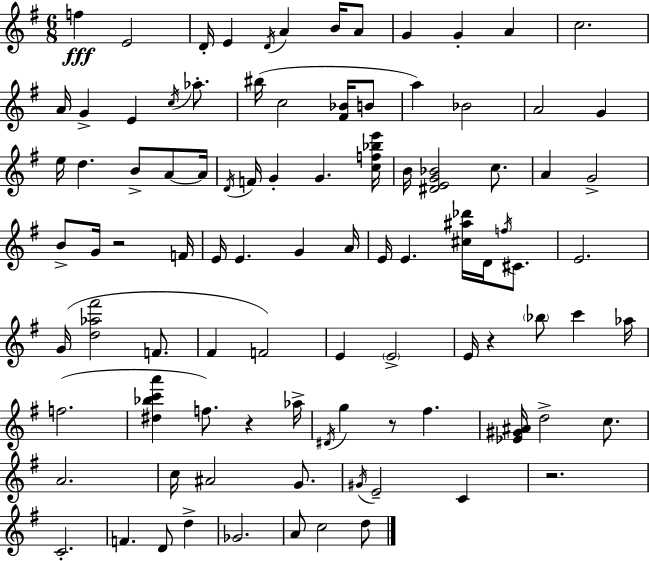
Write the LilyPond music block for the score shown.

{
  \clef treble
  \numericTimeSignature
  \time 6/8
  \key g \major
  f''4\fff e'2 | d'16-. e'4 \acciaccatura { d'16 } a'4 b'16 a'8 | g'4 g'4-. a'4 | c''2. | \break a'16 g'4-> e'4 \acciaccatura { c''16 } aes''8.-. | bis''16( c''2 <fis' bes'>16 b'8 | a''4) bes'2 | a'2 g'4 | \break e''16 d''4. b'8-> a'8~ a'16 | \acciaccatura { d'16 } f'16 g'4-. g'4. <c'' f'' bes'' e'''>16 | b'16 <dis' e' g' bes'>2 c''8. | a'4 g'2-> | \break b'8-> g'16 r2 f'16 | e'16 e'4. g'4 a'16 | e'16 e'4. <cis'' ais'' des'''>16 d'16 \acciaccatura { f''16 } cis'8. | e'2. | \break g'16( <d'' aes'' fis'''>2 f'8. | fis'4 f'2) | e'4 \parenthesize e'2-> | e'16 r4 \parenthesize bes''8 c'''4 aes''16 | \break f''2.( | <dis'' bes'' c''' a'''>4 f''8.) r4 aes''16-> | \acciaccatura { dis'16 } g''4 r8 fis''4. | <ees' gis' ais'>16 d''2-> c''8. | \break a'2. | c''16 ais'2 g'8. | \acciaccatura { gis'16 } e'2-- c'4 | r2. | \break c'2.-. | f'4. d'8 d''4-> | ges'2. | a'8 c''2 d''8 | \break \bar "|."
}